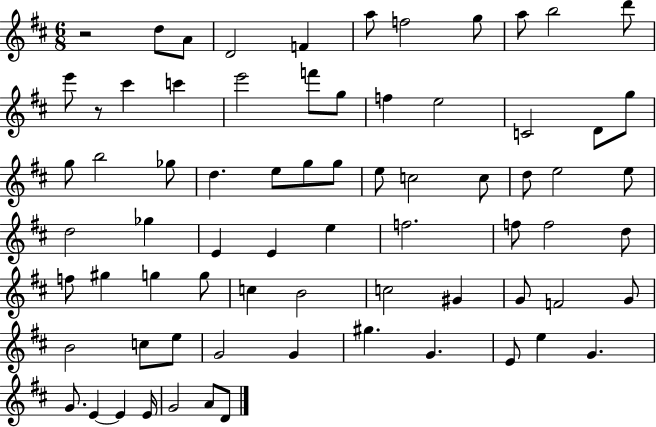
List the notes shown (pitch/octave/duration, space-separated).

R/h D5/e A4/e D4/h F4/q A5/e F5/h G5/e A5/e B5/h D6/e E6/e R/e C#6/q C6/q E6/h F6/e G5/e F5/q E5/h C4/h D4/e G5/e G5/e B5/h Gb5/e D5/q. E5/e G5/e G5/e E5/e C5/h C5/e D5/e E5/h E5/e D5/h Gb5/q E4/q E4/q E5/q F5/h. F5/e F5/h D5/e F5/e G#5/q G5/q G5/e C5/q B4/h C5/h G#4/q G4/e F4/h G4/e B4/h C5/e E5/e G4/h G4/q G#5/q. G4/q. E4/e E5/q G4/q. G4/e. E4/q E4/q E4/s G4/h A4/e D4/e